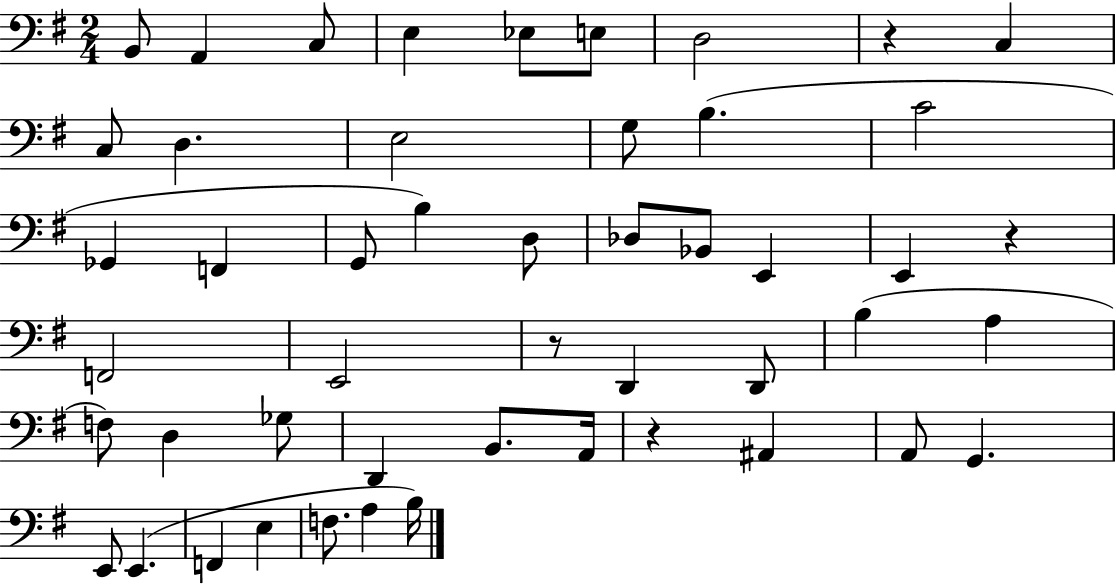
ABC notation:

X:1
T:
M:2/4
L:1/8
K:G clef=bass
B,, A,,2 C, | E,2 _E, =E, | D,4 | z2 C,2 |
C, D,3 | E,4 | G, (B,3 | C4 |
_G,,2 =F,,2 | G,, B,2) D, | _D, _B,, E,,2 | E,,2 z2 |
=F,,4 | E,,4 | z D,,2 D,, | (B,2 A,2 |
=F,) D,2 _G, | D,,2 B,,3/2 A,,/2 | z2 ^A,,2 | A,, G,,3 |
E,, (E,,3 | =F,,2 E,2 | =F,3/2 A,2 B,/2) |]